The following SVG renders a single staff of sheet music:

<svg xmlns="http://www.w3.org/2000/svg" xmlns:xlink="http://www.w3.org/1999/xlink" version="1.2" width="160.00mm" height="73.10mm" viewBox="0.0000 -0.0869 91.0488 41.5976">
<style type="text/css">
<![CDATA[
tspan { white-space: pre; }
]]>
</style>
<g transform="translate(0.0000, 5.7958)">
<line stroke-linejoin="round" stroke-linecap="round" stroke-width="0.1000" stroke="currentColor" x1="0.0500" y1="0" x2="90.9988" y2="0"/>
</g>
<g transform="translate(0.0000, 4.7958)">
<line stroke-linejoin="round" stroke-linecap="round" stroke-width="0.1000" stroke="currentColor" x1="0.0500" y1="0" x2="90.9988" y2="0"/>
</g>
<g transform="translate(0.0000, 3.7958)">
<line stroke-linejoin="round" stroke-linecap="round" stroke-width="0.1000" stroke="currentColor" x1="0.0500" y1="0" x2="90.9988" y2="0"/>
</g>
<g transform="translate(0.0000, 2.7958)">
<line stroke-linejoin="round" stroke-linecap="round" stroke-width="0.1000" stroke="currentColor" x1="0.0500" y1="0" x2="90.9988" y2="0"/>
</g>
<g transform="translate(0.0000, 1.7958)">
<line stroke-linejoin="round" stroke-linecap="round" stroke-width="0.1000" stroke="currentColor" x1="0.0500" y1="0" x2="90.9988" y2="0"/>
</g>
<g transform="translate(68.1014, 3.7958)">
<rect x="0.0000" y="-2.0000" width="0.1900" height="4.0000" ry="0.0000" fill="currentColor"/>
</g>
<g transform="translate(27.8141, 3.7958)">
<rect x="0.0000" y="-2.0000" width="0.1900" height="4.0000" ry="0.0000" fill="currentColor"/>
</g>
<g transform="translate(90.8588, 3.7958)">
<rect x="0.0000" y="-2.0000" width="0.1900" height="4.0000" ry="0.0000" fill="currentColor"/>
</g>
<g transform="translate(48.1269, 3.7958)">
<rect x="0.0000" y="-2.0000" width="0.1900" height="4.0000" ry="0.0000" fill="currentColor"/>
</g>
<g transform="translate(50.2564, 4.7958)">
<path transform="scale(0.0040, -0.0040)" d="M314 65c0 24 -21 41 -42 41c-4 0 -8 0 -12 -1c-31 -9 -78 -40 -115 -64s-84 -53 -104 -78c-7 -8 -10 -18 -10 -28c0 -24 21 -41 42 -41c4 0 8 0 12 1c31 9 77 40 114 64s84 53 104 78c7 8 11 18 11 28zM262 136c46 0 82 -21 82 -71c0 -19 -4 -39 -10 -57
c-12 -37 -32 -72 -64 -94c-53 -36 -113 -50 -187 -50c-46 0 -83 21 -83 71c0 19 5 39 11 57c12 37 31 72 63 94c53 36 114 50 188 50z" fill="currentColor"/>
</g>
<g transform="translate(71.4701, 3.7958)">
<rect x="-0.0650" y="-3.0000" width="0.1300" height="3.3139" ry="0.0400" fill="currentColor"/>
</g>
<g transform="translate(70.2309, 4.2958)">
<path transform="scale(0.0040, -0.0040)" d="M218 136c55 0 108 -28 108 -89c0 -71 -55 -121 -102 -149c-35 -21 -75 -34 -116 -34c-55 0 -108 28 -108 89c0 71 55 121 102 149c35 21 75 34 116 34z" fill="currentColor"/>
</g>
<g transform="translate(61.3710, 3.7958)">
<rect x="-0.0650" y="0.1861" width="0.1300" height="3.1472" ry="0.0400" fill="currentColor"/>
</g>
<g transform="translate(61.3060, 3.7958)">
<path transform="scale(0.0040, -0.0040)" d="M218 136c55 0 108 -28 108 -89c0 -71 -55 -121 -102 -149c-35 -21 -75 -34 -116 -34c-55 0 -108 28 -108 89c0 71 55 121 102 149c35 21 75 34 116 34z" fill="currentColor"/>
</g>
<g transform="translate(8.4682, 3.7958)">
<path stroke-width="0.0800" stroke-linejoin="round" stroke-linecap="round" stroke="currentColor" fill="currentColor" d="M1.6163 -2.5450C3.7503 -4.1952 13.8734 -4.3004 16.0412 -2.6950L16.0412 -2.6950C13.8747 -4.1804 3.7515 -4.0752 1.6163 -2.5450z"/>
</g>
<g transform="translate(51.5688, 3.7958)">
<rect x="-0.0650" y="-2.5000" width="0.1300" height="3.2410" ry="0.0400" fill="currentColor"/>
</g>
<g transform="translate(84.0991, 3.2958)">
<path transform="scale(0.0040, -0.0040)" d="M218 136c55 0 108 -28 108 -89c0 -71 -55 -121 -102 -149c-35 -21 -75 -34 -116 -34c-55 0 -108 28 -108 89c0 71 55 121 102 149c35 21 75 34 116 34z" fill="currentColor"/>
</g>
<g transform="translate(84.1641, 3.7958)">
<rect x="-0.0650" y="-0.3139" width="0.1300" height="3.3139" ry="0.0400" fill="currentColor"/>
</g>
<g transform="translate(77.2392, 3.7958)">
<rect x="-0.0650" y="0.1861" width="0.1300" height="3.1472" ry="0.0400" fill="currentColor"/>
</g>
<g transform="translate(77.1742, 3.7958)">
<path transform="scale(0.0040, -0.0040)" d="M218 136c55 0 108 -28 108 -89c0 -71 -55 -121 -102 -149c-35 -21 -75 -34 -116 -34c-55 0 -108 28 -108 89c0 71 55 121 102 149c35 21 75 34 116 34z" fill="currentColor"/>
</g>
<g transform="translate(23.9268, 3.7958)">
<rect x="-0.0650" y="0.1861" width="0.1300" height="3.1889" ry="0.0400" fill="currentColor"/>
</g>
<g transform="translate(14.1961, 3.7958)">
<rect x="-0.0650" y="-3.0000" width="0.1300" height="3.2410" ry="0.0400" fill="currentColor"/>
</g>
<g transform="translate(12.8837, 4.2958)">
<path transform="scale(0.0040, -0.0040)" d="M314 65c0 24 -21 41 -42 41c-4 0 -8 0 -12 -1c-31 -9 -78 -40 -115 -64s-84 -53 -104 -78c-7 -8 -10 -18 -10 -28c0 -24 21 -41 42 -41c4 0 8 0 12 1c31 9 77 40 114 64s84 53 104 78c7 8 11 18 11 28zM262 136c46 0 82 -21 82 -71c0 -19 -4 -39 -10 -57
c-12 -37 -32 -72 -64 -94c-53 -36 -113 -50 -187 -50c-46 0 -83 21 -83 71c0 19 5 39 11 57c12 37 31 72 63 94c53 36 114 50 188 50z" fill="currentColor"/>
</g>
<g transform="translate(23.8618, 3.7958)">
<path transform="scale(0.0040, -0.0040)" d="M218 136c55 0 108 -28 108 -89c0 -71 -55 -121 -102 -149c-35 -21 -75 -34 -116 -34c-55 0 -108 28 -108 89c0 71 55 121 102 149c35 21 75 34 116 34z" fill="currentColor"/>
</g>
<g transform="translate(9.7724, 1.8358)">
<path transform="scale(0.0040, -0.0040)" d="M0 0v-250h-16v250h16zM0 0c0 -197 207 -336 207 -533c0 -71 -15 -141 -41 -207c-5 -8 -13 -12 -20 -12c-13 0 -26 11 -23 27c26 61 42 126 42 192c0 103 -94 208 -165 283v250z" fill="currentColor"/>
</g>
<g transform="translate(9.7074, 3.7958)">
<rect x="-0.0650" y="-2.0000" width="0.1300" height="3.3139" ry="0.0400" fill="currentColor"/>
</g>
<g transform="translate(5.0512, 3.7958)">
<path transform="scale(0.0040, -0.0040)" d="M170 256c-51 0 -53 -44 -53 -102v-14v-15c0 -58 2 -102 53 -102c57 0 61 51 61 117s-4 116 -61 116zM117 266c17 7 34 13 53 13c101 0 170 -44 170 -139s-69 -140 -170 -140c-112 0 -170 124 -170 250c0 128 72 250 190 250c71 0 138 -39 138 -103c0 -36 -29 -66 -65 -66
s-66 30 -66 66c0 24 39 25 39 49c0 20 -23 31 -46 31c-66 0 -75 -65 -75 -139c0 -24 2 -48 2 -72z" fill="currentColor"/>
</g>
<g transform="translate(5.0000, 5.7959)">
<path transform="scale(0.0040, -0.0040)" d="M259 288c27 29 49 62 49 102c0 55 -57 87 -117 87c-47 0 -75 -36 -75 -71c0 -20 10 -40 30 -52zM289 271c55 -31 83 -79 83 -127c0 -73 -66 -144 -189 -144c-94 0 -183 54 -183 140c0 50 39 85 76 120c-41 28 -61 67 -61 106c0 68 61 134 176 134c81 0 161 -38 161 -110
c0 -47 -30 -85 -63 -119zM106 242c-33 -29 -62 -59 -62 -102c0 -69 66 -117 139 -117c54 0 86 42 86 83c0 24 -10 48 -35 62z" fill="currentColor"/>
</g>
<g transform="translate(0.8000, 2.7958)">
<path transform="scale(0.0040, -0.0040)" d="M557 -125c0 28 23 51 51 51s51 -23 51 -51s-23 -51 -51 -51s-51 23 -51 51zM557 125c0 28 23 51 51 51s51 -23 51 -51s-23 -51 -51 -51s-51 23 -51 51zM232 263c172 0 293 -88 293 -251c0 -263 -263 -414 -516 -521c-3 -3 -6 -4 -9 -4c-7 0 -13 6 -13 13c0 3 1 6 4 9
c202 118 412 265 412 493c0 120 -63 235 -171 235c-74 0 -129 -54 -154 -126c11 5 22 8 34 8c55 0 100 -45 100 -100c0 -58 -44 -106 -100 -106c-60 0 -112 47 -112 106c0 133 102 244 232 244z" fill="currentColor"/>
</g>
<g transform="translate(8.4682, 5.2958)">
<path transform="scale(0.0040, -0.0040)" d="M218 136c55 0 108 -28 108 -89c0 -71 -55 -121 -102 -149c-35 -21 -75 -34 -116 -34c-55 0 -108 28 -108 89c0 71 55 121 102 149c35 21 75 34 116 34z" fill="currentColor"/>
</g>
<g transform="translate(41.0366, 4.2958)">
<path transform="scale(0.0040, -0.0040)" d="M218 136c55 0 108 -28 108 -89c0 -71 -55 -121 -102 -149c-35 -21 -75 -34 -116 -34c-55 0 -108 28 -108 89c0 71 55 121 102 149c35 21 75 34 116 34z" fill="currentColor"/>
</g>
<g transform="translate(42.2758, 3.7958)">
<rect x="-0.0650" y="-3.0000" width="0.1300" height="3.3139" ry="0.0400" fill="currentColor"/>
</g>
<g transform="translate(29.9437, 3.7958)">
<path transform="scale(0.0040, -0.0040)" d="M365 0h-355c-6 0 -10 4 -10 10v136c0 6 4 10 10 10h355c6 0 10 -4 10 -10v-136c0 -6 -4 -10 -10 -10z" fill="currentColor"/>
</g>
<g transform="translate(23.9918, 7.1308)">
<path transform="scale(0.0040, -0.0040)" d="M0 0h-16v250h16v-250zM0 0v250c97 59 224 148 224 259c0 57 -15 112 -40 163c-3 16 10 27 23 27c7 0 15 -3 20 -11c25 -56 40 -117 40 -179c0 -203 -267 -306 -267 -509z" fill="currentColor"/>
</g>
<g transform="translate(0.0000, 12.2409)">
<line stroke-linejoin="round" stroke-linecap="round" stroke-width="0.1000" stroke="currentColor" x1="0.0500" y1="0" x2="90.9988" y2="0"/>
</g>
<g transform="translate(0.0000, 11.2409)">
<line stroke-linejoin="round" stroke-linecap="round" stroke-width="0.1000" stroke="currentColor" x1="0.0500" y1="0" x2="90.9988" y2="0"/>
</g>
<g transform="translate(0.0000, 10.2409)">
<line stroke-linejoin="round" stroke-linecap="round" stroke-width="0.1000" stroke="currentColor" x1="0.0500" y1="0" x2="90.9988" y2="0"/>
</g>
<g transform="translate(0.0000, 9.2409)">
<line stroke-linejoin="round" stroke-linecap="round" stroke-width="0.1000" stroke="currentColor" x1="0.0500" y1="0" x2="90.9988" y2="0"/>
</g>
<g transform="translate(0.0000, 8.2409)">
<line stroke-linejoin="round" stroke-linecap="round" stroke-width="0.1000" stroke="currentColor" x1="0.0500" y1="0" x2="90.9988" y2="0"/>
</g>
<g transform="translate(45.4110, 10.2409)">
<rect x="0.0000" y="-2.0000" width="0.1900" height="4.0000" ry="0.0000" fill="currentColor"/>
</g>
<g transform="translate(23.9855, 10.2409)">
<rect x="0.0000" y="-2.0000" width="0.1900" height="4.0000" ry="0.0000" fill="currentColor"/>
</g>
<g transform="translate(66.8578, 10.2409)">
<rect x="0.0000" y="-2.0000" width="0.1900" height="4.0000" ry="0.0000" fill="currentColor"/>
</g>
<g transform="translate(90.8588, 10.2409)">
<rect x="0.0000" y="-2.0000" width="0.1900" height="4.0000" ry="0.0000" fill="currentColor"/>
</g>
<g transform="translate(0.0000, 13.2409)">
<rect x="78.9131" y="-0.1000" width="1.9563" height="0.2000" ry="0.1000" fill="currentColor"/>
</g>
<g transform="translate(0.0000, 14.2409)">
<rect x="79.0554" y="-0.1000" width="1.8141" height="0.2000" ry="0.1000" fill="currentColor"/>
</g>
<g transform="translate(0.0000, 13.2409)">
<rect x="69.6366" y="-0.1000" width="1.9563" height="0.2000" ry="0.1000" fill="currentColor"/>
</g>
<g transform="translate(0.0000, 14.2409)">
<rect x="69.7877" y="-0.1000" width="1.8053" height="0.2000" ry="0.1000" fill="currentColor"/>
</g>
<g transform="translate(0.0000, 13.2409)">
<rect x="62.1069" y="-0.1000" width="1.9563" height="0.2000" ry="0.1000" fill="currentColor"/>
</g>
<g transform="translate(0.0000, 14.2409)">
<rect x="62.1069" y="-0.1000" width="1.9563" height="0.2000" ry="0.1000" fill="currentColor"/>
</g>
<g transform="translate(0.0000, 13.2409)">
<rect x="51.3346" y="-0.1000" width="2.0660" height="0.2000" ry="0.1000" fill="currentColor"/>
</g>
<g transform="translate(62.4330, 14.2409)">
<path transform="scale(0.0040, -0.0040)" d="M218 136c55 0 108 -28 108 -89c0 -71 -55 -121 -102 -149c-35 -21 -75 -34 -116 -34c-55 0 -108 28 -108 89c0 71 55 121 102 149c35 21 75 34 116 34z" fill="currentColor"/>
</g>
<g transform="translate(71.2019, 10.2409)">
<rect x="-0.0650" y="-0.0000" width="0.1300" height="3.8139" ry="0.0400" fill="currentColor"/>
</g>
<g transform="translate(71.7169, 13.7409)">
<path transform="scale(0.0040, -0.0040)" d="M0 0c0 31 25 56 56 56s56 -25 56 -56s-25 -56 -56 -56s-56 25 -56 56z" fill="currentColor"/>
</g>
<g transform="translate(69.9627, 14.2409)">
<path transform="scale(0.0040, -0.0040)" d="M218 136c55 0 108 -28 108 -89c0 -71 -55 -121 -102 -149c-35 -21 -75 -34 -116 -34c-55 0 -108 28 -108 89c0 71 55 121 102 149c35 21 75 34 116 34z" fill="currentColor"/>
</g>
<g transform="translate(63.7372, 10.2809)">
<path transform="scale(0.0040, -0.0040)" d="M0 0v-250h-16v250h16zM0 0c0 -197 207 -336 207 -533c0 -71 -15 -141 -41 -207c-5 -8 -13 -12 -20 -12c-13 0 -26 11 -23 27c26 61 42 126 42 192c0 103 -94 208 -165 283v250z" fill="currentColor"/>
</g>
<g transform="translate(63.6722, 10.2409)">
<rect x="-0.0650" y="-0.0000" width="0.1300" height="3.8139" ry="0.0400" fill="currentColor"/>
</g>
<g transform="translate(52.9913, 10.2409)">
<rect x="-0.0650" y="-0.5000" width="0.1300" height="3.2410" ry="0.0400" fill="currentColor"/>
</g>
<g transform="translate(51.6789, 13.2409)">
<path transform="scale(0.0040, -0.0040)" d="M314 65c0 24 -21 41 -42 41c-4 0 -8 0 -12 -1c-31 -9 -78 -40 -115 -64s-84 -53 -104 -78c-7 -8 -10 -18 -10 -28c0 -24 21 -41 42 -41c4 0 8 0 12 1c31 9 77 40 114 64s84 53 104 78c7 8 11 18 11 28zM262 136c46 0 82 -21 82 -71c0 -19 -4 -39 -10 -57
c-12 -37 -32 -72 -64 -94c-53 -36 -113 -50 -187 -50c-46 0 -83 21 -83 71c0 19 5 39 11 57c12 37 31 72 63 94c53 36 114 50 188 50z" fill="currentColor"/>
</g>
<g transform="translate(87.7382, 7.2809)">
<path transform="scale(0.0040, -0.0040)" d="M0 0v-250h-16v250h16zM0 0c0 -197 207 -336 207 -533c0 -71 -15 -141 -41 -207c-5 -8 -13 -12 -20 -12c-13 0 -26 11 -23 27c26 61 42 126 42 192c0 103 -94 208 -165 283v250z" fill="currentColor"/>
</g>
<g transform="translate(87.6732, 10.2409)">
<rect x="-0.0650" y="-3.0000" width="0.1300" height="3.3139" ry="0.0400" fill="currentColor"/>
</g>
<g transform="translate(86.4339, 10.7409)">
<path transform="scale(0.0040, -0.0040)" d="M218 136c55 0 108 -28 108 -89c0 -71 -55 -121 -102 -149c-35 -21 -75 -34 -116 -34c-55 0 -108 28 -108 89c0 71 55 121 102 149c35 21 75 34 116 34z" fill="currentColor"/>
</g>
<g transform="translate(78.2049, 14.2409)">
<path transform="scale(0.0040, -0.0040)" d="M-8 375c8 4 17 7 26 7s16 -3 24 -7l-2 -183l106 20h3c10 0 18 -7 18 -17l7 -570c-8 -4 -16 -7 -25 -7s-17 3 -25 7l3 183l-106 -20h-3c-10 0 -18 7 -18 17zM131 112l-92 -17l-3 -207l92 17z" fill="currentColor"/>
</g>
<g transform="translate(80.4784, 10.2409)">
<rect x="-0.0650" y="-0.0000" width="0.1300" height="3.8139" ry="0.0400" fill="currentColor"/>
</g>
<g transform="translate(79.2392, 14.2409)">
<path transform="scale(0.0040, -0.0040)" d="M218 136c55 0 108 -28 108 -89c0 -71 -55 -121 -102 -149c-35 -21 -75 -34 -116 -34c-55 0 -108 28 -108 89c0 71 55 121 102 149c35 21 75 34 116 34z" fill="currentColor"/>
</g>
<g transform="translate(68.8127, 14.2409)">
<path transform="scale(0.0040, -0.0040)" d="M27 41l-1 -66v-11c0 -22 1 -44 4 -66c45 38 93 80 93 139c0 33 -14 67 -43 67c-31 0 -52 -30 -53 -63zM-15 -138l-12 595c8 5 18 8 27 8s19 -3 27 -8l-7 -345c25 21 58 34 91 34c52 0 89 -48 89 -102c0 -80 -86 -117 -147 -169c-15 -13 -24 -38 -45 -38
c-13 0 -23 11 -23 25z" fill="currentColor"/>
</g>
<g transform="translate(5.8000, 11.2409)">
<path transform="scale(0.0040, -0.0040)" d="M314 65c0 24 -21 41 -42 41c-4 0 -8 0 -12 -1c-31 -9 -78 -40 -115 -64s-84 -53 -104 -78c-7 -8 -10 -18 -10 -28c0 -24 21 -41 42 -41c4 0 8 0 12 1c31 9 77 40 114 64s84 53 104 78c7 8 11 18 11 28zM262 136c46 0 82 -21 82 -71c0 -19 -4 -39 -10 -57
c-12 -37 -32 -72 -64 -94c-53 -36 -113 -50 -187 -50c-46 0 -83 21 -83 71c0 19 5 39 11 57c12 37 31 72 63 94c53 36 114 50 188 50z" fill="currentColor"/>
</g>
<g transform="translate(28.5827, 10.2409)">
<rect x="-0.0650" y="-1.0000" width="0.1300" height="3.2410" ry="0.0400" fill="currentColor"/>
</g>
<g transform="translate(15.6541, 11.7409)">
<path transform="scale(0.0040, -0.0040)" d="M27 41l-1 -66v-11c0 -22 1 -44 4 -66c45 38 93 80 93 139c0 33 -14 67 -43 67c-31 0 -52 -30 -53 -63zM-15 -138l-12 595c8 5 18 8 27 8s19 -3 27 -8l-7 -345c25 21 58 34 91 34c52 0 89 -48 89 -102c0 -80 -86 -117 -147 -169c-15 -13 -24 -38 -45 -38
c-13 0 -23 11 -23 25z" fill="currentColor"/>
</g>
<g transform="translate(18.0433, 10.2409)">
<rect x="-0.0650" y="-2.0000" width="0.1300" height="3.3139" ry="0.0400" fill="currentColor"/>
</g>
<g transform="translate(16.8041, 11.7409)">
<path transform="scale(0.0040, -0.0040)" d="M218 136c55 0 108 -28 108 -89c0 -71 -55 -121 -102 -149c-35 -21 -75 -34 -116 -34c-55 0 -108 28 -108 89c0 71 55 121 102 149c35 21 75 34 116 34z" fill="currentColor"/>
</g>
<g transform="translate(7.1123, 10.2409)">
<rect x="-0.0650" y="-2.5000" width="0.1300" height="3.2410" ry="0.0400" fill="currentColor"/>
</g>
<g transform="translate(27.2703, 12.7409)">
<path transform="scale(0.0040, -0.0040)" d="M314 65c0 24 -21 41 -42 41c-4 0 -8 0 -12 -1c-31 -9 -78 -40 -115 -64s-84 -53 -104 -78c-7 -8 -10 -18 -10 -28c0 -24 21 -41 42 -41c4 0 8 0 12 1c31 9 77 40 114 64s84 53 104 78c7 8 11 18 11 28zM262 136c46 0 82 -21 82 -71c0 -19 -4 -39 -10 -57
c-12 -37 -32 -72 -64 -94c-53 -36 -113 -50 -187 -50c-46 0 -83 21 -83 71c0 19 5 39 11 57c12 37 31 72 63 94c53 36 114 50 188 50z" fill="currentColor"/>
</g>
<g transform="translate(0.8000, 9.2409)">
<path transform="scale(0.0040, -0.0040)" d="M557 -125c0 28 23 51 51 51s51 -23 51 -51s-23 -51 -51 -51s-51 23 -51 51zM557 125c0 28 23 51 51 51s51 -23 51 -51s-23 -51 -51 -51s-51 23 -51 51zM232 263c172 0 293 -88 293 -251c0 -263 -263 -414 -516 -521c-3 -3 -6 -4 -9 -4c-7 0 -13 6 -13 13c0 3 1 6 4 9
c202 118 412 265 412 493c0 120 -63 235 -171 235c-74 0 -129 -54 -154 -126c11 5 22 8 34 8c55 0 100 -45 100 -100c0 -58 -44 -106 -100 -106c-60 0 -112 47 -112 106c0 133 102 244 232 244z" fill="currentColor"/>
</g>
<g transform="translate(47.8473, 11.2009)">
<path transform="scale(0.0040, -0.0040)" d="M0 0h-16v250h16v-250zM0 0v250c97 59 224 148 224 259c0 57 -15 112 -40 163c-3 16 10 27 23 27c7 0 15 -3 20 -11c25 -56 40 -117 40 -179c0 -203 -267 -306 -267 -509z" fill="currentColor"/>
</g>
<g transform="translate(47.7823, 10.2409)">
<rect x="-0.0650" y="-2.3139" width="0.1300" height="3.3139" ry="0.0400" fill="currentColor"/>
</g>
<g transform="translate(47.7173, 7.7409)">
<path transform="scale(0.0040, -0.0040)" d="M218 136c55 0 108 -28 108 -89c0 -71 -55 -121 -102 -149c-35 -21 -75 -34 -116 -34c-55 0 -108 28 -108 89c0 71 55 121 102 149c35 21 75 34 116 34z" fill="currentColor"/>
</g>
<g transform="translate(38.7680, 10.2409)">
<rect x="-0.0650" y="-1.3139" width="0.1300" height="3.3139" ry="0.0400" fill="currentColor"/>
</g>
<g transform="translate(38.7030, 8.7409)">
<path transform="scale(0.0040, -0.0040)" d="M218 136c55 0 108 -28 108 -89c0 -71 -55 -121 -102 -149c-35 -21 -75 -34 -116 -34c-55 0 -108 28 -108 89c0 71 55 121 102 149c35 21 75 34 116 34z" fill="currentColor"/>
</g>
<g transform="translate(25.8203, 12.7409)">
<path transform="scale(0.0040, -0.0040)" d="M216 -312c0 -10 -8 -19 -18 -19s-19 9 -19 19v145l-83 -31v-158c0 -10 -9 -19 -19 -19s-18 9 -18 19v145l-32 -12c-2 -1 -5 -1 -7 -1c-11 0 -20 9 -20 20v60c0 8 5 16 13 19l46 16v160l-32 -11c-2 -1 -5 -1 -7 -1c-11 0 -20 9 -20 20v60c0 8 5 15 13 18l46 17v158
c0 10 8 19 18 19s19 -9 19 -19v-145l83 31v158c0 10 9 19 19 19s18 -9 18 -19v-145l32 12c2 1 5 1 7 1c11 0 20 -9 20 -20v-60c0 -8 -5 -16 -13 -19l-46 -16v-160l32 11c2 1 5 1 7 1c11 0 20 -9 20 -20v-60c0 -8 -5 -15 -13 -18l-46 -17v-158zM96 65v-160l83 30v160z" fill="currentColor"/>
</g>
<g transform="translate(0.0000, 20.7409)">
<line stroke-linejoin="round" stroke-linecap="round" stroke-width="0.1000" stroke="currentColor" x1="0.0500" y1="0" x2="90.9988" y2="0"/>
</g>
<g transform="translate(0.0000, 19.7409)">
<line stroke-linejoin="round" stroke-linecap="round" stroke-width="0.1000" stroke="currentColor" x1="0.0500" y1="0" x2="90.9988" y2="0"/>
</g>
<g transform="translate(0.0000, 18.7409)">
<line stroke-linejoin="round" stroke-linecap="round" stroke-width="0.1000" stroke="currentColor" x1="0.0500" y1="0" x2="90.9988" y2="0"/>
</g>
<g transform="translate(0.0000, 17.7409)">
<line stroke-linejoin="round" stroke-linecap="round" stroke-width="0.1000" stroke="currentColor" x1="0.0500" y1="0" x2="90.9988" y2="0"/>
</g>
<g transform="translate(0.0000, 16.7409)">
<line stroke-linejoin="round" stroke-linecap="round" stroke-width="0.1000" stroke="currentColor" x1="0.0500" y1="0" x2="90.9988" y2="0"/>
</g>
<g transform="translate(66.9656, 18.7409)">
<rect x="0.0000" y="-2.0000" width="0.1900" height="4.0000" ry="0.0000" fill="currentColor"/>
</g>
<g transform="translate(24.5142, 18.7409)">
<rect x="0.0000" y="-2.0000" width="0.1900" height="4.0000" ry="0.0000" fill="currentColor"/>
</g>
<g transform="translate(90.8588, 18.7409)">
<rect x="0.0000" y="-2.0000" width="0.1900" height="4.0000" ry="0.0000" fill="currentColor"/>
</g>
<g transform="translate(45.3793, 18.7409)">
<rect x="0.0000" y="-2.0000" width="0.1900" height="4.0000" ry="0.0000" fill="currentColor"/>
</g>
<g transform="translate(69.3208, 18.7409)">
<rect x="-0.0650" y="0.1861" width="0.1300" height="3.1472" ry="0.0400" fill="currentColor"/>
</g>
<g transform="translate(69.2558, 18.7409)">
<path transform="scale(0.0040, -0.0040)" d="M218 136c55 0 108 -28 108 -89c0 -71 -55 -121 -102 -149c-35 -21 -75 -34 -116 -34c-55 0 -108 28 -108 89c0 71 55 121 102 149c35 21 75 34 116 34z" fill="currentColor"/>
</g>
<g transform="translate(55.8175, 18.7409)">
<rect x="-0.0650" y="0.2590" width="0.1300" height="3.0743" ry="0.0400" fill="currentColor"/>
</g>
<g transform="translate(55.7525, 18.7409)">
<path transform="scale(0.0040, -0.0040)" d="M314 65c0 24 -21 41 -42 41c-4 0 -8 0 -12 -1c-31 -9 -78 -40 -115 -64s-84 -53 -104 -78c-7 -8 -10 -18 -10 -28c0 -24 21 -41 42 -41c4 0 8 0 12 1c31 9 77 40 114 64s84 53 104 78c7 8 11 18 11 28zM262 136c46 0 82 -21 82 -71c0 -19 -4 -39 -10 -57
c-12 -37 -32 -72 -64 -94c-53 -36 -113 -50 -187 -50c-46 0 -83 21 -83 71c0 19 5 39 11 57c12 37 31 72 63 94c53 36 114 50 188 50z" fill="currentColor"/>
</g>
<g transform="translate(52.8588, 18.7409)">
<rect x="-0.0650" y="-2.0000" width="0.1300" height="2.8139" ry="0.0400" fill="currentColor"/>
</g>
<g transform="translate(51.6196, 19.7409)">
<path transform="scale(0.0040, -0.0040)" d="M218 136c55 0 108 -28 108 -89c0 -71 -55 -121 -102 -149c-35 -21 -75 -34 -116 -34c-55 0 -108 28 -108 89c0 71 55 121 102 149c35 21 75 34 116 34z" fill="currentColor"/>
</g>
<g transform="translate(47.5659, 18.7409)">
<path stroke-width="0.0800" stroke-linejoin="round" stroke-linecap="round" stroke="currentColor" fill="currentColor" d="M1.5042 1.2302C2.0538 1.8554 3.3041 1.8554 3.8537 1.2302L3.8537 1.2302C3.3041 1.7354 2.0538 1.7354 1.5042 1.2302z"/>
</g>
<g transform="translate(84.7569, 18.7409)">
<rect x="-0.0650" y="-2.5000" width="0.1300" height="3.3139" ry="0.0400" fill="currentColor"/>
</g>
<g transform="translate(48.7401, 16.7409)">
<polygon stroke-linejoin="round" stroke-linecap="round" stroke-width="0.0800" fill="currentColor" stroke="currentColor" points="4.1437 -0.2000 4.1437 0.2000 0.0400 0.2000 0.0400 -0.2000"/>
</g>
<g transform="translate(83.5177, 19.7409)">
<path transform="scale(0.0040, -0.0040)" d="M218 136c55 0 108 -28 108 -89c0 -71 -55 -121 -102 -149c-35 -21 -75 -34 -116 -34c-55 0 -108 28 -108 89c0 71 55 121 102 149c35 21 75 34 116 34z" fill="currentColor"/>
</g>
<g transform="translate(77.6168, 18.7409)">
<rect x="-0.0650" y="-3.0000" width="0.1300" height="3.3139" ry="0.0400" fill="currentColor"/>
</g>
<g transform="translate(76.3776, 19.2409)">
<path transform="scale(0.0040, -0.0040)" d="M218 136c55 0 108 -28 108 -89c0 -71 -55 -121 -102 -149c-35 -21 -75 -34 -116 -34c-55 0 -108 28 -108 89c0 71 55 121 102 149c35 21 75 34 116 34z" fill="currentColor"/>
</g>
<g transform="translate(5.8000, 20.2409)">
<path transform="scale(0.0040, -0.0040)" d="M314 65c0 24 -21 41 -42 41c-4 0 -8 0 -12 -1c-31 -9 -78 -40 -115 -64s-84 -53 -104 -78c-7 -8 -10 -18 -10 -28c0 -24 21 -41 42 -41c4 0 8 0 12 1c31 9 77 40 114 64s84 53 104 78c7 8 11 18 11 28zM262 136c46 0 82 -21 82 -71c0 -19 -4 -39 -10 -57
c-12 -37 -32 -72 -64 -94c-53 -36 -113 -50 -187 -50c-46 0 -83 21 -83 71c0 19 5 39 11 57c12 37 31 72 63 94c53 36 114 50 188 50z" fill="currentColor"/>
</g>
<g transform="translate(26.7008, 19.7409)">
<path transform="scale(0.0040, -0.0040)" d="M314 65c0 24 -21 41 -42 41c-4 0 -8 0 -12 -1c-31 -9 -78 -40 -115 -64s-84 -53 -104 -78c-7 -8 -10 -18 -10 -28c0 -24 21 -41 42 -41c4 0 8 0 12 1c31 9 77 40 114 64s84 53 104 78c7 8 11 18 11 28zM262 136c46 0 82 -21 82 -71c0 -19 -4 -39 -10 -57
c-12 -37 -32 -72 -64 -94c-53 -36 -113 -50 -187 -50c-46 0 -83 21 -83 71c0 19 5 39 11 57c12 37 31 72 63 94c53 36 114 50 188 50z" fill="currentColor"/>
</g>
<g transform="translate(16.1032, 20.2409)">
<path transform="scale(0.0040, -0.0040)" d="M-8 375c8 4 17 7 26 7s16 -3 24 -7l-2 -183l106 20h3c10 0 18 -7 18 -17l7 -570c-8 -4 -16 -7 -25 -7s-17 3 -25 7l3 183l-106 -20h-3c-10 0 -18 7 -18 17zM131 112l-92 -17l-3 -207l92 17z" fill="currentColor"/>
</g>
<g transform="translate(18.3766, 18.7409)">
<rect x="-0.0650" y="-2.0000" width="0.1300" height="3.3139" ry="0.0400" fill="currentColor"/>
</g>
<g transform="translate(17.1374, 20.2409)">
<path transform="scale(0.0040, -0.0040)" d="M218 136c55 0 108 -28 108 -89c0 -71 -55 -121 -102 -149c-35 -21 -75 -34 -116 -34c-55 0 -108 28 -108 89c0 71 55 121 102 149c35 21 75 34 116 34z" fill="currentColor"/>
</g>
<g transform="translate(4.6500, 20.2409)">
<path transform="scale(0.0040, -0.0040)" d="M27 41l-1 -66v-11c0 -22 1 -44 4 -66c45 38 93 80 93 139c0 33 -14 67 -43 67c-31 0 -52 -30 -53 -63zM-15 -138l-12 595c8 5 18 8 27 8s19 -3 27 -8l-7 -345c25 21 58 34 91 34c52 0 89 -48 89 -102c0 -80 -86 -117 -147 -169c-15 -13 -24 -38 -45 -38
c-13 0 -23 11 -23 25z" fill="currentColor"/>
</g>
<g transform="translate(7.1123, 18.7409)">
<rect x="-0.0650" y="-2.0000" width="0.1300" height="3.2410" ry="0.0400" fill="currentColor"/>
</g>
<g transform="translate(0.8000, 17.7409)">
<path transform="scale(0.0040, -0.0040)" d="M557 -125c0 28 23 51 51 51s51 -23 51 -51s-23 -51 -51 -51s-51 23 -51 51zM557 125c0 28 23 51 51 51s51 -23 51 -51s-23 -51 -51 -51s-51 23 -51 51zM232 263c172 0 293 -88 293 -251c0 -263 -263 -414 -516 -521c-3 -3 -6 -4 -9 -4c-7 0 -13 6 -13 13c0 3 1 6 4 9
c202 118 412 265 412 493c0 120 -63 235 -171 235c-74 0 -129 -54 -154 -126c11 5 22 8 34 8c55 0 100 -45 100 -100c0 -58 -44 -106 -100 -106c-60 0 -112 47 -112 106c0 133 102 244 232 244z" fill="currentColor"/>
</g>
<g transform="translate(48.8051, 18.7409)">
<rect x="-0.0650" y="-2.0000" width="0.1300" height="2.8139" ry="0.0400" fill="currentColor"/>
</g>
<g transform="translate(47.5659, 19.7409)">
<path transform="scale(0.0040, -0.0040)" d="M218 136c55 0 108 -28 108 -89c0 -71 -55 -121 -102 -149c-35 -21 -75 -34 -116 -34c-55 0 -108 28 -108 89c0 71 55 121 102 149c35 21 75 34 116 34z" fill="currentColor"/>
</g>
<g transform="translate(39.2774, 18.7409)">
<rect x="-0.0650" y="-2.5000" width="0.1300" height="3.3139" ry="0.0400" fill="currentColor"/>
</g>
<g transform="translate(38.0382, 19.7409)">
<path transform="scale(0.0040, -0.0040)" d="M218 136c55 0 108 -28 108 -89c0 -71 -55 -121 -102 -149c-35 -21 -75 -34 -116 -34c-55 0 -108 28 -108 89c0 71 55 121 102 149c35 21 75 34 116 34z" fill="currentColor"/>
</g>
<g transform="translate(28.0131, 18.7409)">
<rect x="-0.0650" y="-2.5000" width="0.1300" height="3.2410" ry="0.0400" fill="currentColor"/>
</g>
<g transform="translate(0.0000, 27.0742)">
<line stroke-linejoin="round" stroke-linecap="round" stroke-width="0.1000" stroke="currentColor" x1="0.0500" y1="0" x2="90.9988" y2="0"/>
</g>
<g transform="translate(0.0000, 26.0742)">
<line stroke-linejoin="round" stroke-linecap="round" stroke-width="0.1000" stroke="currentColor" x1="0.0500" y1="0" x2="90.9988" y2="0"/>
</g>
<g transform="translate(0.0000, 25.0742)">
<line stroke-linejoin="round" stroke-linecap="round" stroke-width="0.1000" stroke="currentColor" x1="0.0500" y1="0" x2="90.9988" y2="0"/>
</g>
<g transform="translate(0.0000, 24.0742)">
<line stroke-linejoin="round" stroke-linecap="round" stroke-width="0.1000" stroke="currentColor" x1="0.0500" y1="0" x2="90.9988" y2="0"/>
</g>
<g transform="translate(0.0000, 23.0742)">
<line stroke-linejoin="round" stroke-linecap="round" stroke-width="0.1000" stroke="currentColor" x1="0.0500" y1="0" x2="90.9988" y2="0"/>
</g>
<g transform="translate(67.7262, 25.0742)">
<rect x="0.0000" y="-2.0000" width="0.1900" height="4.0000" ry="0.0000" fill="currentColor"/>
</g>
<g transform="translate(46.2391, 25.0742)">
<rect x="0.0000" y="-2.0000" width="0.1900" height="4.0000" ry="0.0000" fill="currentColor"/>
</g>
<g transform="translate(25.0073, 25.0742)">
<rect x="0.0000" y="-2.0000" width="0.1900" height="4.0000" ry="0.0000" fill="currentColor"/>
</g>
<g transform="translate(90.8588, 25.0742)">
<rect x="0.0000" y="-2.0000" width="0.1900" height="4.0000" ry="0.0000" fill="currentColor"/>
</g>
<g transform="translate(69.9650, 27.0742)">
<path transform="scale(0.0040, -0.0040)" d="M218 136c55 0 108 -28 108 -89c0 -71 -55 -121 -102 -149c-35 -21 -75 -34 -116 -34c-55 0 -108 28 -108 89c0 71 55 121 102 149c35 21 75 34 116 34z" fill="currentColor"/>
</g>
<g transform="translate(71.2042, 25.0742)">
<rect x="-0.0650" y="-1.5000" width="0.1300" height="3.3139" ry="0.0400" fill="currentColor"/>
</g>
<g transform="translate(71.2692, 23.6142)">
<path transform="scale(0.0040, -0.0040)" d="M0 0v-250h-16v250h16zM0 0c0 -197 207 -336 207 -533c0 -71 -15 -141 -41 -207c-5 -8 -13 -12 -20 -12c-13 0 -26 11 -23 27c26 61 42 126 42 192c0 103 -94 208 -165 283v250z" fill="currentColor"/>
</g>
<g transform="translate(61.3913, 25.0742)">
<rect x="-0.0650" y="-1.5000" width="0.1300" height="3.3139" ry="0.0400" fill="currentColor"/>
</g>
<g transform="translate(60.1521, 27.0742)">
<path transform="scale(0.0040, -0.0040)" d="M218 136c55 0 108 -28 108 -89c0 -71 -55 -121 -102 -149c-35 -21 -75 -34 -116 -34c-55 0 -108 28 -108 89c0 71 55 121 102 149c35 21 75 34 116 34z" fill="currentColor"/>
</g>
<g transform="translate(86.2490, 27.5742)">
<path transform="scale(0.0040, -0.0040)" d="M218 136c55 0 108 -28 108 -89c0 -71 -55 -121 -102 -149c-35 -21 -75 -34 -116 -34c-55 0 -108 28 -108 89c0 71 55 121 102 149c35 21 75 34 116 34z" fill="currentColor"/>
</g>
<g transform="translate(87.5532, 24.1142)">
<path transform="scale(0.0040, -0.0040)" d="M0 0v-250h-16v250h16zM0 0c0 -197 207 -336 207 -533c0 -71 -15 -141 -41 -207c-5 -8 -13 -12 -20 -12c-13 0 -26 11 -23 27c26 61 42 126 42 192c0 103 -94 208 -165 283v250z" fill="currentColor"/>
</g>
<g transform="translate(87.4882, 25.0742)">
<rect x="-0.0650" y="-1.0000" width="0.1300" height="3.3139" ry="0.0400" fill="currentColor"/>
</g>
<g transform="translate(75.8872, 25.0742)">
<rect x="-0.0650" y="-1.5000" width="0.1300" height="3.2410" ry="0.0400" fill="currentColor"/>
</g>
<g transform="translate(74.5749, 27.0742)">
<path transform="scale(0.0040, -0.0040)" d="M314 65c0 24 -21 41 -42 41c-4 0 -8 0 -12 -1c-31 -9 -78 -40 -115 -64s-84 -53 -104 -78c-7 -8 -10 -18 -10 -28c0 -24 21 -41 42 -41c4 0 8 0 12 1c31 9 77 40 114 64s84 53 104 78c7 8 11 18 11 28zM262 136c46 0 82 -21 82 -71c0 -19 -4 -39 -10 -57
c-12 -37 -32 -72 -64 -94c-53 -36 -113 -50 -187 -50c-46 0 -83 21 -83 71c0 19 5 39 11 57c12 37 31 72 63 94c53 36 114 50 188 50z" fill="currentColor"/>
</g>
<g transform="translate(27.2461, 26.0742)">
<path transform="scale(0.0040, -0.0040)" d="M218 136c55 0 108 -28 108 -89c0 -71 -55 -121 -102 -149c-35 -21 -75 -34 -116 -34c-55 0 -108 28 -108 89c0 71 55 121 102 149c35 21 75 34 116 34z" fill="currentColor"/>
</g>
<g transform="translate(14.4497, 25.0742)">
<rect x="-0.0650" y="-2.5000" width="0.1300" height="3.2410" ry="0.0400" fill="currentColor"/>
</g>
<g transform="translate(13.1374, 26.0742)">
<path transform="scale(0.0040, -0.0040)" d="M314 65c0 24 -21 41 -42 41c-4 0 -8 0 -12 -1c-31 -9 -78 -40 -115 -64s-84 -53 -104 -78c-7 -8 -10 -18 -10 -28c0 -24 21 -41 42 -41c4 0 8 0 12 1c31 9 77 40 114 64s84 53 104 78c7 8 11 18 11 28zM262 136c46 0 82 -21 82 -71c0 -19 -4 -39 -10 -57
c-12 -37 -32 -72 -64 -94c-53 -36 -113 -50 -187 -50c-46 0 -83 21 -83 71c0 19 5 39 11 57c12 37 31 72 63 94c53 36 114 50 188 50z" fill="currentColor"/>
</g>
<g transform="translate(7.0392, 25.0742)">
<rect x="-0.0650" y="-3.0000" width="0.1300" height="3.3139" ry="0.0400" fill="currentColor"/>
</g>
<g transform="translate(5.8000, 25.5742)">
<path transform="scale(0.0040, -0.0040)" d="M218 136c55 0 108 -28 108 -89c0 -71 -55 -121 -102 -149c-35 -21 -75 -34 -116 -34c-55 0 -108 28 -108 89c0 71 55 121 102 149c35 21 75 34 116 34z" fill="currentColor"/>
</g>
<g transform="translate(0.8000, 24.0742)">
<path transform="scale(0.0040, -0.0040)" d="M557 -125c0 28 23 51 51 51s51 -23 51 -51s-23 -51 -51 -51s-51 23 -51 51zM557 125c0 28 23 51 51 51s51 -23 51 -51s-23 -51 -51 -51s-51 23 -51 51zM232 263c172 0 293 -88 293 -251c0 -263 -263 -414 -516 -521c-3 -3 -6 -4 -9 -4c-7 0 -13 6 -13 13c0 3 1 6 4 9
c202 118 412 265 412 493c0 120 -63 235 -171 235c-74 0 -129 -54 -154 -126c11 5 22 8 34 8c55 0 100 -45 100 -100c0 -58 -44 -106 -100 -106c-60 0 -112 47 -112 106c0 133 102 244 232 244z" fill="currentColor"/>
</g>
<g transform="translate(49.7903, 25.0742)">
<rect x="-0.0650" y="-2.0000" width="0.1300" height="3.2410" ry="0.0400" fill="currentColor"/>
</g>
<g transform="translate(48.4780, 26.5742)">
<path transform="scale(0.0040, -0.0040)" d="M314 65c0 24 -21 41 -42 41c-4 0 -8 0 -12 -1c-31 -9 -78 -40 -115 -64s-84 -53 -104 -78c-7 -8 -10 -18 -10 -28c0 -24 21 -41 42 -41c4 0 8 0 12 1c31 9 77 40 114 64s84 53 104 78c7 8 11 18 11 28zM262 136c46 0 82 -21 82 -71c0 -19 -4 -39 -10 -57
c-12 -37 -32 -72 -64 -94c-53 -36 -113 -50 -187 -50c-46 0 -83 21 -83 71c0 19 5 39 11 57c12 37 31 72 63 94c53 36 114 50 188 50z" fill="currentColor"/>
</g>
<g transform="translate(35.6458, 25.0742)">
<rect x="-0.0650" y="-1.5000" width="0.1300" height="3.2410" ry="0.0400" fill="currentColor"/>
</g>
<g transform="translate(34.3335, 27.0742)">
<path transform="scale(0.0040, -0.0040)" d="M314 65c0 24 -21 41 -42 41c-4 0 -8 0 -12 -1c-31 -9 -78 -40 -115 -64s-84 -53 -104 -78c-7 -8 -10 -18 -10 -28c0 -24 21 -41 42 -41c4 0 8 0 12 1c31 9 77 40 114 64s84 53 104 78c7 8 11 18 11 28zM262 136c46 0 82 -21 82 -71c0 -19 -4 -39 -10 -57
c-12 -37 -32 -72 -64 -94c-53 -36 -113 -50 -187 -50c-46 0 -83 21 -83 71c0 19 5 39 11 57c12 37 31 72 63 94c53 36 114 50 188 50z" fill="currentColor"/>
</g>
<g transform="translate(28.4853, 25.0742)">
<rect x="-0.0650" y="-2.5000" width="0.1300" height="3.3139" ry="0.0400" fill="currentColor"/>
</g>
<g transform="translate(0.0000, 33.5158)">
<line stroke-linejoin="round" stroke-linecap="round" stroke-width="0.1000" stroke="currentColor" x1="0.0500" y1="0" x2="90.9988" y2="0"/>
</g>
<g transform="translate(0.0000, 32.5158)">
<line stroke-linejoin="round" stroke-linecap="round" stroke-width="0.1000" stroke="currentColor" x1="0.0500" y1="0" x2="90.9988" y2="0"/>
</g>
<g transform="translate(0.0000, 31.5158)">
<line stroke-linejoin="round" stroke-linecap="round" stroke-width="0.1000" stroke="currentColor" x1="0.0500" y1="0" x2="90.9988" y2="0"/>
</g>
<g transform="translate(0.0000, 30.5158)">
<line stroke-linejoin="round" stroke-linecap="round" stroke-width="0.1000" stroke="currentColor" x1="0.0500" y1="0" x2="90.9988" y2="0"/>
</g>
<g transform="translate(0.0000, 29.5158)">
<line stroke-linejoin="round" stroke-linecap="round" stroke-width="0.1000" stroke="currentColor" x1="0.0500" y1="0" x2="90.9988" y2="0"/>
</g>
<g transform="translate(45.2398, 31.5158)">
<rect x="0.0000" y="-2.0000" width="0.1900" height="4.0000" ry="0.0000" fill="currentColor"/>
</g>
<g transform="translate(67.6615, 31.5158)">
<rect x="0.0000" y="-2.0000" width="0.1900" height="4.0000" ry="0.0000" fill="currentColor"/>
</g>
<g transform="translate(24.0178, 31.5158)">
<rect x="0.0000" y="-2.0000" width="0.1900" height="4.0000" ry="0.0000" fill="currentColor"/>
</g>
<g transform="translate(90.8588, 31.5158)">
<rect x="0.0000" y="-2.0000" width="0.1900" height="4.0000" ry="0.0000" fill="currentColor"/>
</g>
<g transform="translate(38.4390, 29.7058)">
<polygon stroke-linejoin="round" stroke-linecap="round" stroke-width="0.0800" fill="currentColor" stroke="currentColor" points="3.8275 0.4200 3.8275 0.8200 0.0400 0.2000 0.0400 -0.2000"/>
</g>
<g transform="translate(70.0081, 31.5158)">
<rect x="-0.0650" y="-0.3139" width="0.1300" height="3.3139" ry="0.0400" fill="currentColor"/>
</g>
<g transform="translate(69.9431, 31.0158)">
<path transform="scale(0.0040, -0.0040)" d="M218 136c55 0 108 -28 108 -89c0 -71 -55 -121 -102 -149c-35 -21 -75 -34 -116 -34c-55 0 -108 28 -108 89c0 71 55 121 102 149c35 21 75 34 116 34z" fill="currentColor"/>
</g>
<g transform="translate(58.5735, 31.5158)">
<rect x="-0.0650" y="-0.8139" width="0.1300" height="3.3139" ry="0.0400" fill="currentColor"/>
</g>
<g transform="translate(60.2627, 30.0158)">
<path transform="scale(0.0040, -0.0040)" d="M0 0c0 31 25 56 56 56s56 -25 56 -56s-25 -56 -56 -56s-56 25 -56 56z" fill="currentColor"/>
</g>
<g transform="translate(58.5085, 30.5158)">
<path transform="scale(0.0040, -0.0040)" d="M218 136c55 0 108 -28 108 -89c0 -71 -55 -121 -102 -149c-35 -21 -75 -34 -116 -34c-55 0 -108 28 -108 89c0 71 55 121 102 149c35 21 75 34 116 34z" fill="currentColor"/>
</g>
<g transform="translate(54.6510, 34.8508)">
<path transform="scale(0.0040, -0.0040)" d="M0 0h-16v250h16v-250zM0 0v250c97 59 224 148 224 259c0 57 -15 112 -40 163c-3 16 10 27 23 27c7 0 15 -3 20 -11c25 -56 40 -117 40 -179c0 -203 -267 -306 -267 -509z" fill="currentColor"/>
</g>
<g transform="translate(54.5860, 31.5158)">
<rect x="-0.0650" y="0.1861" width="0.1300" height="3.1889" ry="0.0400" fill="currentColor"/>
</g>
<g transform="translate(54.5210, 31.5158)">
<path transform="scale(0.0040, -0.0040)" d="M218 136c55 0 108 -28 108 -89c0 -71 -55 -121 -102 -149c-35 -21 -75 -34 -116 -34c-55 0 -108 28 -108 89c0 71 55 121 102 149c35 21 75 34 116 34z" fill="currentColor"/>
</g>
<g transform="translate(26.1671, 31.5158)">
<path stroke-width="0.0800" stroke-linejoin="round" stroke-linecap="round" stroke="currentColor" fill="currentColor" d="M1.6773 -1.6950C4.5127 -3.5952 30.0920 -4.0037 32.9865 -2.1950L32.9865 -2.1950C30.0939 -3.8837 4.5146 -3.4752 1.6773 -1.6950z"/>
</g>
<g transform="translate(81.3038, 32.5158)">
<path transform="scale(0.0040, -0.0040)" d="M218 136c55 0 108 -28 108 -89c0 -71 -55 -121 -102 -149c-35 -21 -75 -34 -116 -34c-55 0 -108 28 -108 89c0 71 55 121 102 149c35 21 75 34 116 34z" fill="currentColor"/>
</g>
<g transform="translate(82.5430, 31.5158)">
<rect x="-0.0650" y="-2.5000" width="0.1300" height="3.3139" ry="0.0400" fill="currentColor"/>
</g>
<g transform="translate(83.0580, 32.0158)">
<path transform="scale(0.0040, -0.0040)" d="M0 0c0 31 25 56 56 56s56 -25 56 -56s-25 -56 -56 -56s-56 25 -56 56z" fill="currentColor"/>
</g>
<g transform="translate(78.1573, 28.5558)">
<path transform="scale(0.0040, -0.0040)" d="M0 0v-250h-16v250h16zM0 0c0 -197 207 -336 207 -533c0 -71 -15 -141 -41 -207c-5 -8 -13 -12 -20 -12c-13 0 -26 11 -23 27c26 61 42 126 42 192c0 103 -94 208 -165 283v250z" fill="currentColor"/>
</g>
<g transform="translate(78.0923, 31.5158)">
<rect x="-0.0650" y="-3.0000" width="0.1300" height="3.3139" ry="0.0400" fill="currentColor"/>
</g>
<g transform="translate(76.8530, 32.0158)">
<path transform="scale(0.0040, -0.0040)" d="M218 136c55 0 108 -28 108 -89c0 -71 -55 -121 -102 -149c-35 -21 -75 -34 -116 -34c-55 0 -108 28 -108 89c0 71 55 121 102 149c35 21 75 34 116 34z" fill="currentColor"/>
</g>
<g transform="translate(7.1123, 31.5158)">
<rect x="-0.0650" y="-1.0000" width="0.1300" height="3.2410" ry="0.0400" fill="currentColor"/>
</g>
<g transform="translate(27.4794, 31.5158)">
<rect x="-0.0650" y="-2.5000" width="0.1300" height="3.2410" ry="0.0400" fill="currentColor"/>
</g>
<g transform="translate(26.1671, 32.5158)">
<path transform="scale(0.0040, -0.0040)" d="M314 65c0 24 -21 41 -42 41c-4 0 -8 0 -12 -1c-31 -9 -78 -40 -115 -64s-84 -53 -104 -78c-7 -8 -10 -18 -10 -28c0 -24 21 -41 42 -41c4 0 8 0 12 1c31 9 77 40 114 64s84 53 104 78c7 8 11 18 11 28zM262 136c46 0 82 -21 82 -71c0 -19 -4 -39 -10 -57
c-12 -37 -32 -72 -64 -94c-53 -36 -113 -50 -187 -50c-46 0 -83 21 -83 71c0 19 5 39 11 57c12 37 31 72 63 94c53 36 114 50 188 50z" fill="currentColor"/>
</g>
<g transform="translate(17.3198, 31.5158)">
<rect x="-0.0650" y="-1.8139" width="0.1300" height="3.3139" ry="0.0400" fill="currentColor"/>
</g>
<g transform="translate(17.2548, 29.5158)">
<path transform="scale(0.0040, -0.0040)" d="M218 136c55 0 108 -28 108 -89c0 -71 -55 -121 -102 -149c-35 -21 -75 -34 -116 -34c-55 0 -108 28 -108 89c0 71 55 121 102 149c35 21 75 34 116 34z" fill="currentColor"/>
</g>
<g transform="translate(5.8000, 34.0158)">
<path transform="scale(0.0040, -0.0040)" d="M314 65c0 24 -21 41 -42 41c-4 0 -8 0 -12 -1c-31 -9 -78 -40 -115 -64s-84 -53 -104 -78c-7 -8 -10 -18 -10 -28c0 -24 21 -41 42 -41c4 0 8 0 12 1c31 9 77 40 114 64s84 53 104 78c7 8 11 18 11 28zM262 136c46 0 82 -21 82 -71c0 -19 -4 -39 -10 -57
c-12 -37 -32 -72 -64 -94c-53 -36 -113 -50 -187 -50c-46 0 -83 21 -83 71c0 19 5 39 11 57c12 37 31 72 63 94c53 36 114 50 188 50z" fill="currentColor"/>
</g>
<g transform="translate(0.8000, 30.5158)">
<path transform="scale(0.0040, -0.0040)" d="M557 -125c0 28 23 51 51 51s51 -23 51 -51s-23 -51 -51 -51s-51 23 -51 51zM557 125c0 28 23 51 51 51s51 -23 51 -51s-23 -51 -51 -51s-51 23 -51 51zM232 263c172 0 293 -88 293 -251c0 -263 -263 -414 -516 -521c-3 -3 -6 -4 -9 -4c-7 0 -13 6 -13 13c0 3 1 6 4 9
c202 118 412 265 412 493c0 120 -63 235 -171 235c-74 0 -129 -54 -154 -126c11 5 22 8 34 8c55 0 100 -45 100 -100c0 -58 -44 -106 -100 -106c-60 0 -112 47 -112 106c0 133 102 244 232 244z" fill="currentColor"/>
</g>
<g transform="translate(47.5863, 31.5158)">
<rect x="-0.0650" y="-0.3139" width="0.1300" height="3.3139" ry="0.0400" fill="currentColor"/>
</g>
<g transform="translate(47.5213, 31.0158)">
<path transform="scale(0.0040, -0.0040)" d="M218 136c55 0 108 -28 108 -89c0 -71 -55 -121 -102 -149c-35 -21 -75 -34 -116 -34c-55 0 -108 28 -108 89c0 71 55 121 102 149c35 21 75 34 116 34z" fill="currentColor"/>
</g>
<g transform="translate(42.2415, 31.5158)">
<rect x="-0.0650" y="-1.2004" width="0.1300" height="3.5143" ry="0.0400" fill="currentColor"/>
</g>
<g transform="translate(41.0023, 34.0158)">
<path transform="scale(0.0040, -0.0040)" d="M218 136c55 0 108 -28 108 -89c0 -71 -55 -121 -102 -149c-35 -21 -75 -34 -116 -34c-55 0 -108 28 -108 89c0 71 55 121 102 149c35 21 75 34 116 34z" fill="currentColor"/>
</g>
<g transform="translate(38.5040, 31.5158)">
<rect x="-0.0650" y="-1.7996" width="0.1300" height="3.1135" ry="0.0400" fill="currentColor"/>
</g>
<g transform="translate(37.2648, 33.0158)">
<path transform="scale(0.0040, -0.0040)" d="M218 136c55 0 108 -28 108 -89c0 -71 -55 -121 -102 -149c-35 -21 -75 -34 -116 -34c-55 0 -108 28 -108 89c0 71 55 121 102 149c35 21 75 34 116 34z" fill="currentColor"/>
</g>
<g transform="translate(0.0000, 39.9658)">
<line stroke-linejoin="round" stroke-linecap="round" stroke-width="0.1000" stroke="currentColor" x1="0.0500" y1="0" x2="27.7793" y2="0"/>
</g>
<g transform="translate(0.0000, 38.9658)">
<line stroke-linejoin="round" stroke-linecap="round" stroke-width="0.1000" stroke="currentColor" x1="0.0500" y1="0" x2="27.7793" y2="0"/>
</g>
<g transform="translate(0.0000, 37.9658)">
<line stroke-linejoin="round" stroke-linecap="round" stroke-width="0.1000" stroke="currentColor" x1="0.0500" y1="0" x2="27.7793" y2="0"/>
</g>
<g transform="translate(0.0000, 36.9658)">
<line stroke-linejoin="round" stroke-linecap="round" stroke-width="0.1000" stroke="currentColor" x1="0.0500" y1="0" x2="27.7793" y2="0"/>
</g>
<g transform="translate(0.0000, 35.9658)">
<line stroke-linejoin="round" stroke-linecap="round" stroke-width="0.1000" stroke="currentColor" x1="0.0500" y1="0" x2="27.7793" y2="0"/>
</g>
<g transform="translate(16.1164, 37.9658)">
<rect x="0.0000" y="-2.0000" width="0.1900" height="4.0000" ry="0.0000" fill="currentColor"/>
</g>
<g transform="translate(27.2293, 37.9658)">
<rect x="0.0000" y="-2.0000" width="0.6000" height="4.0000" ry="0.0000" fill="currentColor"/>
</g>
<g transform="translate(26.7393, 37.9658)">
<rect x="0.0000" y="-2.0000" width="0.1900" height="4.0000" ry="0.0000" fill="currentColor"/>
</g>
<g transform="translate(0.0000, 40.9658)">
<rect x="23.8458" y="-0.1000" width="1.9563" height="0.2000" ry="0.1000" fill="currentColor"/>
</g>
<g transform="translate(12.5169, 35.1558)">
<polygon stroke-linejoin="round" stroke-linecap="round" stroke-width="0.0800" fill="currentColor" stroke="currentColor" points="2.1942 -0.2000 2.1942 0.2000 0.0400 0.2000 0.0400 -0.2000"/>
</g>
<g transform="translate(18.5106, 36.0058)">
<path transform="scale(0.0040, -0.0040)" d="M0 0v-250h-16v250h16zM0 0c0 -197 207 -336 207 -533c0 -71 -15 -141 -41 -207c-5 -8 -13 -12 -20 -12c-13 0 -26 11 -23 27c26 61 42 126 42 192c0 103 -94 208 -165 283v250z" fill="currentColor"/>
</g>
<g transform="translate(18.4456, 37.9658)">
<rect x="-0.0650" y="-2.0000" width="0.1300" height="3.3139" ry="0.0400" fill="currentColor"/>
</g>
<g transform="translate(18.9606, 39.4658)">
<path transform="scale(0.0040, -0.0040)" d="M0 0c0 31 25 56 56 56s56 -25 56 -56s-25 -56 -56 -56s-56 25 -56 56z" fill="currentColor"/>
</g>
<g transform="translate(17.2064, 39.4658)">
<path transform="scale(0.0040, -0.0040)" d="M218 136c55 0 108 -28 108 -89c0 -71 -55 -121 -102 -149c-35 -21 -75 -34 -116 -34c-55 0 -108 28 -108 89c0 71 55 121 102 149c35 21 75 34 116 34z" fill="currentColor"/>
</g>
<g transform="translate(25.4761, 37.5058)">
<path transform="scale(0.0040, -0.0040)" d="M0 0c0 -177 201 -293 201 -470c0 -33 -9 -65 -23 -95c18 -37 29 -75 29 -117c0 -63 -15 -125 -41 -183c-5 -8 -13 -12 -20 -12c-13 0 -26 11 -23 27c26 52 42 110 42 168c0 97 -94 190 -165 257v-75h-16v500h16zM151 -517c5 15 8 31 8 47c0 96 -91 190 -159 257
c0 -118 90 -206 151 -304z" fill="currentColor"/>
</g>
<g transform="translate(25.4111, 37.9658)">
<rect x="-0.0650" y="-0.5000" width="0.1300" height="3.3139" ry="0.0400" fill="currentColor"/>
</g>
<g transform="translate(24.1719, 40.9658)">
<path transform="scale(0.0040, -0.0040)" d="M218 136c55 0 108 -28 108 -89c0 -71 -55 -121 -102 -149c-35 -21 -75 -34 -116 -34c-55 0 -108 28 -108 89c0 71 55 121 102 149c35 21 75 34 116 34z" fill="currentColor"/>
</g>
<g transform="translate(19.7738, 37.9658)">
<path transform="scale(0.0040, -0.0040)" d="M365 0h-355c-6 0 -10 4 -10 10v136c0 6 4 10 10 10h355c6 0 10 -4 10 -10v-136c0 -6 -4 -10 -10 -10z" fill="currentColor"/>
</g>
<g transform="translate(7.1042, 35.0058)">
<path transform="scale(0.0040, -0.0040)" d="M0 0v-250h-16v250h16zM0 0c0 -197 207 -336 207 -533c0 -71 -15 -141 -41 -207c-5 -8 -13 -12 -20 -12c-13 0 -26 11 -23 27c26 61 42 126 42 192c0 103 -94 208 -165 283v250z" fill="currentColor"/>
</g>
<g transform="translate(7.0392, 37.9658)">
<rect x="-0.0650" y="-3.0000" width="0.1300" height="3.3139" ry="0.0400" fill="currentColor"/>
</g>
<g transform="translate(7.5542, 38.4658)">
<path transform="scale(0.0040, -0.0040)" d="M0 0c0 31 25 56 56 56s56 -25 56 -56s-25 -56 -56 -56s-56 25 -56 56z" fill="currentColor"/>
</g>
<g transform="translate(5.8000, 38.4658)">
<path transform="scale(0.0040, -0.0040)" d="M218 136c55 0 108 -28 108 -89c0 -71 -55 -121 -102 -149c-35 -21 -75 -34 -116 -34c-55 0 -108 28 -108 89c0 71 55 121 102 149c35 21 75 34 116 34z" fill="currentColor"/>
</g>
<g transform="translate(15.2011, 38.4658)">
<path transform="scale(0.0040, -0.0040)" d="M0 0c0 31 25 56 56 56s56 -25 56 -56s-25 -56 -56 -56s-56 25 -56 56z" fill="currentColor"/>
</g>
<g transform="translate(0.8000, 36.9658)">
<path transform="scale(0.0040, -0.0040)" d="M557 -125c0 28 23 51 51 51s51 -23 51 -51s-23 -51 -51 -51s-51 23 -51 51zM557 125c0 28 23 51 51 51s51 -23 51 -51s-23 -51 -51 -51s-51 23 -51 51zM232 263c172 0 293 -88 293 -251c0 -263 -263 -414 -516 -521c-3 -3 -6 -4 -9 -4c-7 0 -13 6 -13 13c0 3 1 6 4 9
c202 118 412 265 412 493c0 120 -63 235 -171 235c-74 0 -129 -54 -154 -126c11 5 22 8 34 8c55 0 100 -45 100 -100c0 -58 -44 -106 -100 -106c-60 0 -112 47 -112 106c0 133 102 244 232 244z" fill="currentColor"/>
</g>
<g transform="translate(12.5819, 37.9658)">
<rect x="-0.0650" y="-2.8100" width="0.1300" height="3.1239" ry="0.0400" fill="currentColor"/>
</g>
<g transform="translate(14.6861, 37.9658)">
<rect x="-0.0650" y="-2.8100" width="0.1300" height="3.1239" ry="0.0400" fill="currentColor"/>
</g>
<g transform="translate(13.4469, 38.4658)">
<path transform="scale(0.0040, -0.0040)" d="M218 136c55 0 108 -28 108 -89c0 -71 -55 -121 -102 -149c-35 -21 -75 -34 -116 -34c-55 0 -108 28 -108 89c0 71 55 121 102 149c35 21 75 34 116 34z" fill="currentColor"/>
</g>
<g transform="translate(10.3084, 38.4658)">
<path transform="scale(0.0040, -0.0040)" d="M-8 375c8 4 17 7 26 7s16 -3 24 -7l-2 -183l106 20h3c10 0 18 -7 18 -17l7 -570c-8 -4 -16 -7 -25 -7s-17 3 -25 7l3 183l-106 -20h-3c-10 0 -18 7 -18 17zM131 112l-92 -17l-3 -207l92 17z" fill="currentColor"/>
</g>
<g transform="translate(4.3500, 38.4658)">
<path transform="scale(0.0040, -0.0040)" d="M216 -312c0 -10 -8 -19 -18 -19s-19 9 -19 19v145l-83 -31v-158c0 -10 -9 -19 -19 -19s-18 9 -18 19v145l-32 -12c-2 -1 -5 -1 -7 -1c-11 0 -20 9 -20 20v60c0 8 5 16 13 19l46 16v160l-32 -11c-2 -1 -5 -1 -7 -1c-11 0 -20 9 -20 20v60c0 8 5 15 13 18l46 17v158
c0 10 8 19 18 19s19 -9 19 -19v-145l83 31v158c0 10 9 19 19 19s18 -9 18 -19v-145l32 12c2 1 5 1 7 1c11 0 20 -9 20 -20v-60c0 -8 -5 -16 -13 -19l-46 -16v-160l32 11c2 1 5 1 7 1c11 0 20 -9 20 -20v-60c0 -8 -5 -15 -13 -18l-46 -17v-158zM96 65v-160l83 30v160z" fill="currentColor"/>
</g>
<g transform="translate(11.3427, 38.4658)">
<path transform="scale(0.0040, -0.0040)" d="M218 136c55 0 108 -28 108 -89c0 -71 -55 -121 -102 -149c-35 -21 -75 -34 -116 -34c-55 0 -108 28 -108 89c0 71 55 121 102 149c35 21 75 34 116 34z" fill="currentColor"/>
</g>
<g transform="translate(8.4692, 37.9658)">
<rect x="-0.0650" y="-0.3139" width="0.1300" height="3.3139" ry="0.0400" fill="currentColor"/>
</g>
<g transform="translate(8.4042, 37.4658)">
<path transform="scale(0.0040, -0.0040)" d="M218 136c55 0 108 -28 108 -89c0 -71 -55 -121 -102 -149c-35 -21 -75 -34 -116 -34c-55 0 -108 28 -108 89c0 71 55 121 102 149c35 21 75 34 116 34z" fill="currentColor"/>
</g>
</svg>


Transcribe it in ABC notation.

X:1
T:
M:6/8
L:1/8
K:C clef=bass
(A,, C,4 D,) | z4 C,2 | B,,4 D,2 | C,2 D,2 E,2 |
B,,4 _A,,2 | ^F,,4 G,2 | B, E,,4 C,, | _C,,3 =C,,2 =C, |
_A,,4 =A,,2 | B,,4 B,,2 | B,,- B,, D,4 | D,2 C,2 B,,2 |
C,2 B,,4 | B,,2 G,,4 | A,,4 G,,2 | G,, G,,4 F,, |
F,,4 A,2 | (B,,4 A,, F,, | E,2 D, F,3) | E,2 C, B,,3 |
^C,3/2 E,2 =C, =C,3/2 | A,,3/2 z4 E,,/2 |]